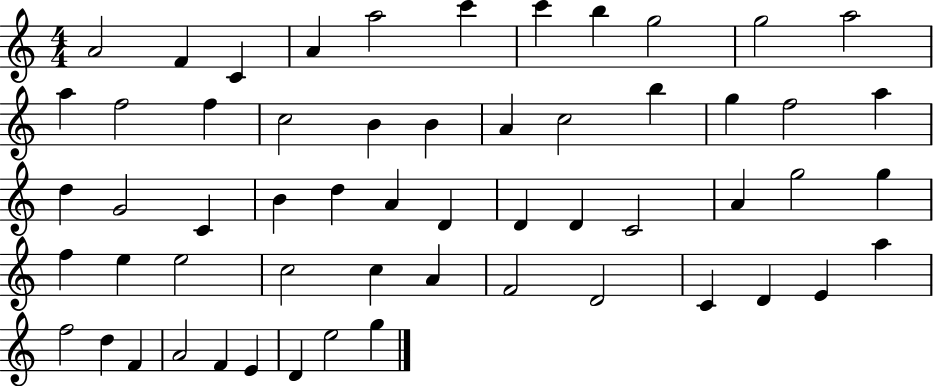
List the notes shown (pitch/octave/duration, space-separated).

A4/h F4/q C4/q A4/q A5/h C6/q C6/q B5/q G5/h G5/h A5/h A5/q F5/h F5/q C5/h B4/q B4/q A4/q C5/h B5/q G5/q F5/h A5/q D5/q G4/h C4/q B4/q D5/q A4/q D4/q D4/q D4/q C4/h A4/q G5/h G5/q F5/q E5/q E5/h C5/h C5/q A4/q F4/h D4/h C4/q D4/q E4/q A5/q F5/h D5/q F4/q A4/h F4/q E4/q D4/q E5/h G5/q